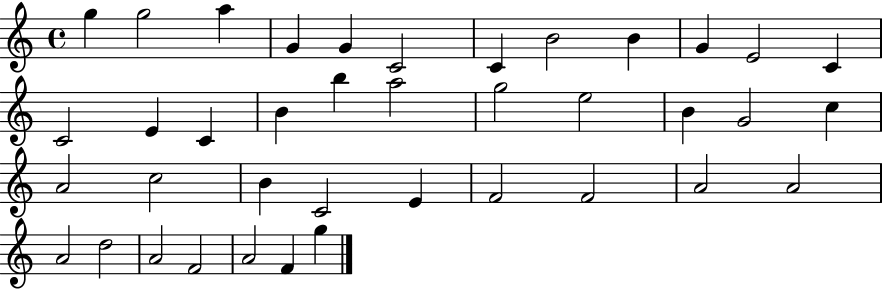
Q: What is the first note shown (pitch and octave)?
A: G5